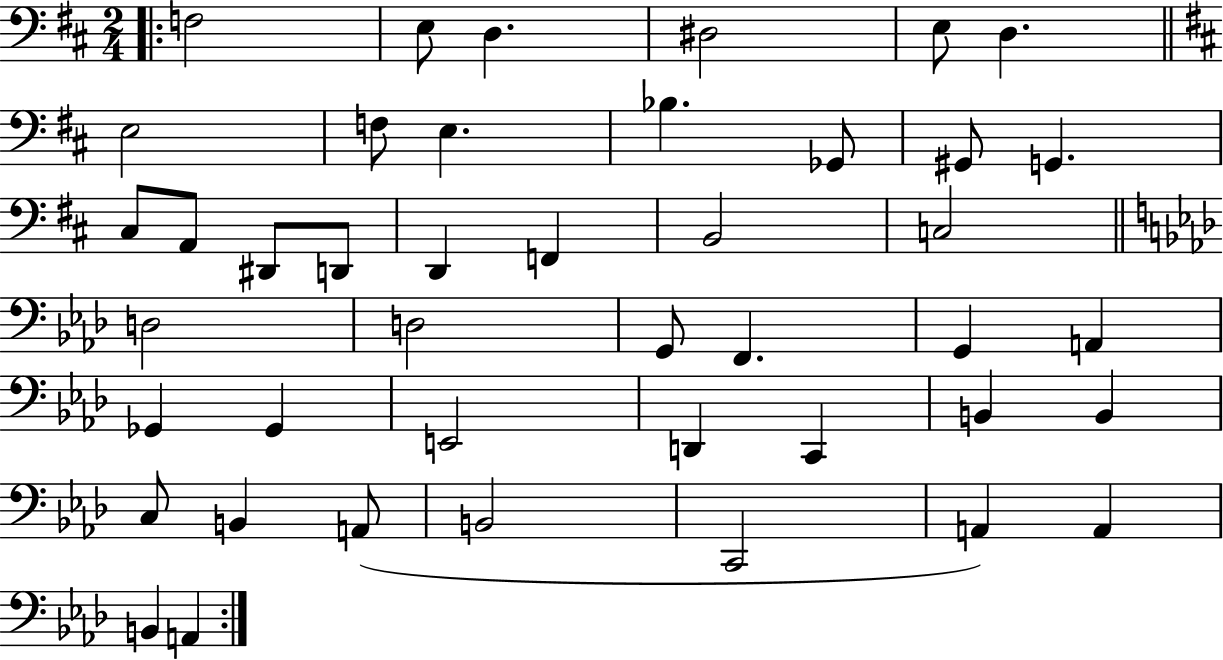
{
  \clef bass
  \numericTimeSignature
  \time 2/4
  \key d \major
  \repeat volta 2 { \bar ".|:" f2 | e8 d4. | dis2 | e8 d4. | \break \bar "||" \break \key d \major e2 | f8 e4. | bes4. ges,8 | gis,8 g,4. | \break cis8 a,8 dis,8 d,8 | d,4 f,4 | b,2 | c2 | \break \bar "||" \break \key aes \major d2 | d2 | g,8 f,4. | g,4 a,4 | \break ges,4 ges,4 | e,2 | d,4 c,4 | b,4 b,4 | \break c8 b,4 a,8( | b,2 | c,2 | a,4) a,4 | \break b,4 a,4 | }
}